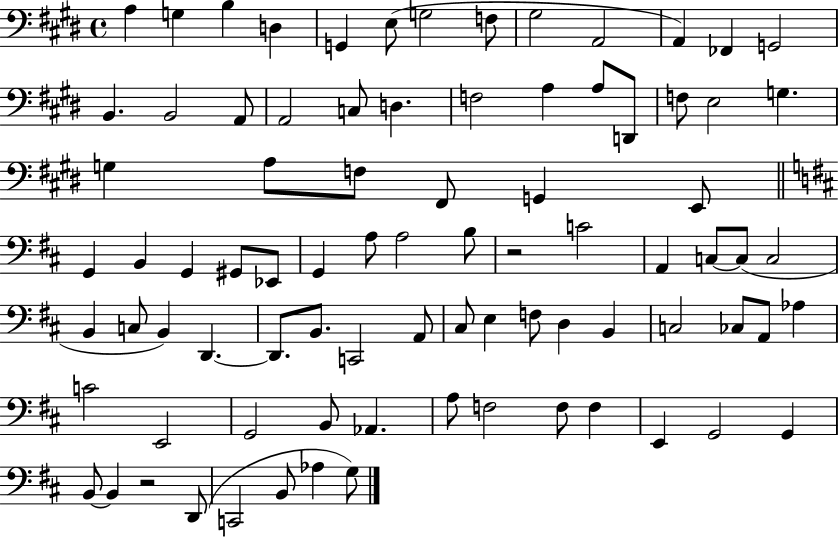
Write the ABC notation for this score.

X:1
T:
M:C
L:1/8
K:E clef=bass
A,2 =G,2 B,2 =D,2 | =G,,2 (E, =G,4 =F, | G,4 A,,4 | A,,2) _F,,2 =G,,4 |
B,,3 B,,4 A,, | A,,4 =C, =D,3 | =F,4 A,2 A, =D,, | =F, E,4 =G,3 |
=G,2 A, =F, ^F,, =G,,2 E,, ||
K:D clef=bass
G,,2 B,,2 G,,2 ^G,, _E,, | G,,2 A, A,4 B, | z4 =C4 | A,,2 =C,- (=C, =C,4 |
B,,2 =C, B,,2) D,,3- | D,,3/2 B,,3/2 =C,,4 A,, | C, E,2 =F, D,2 B,,2 | =C,4 _C, A,, _A,2 |
=C4 E,,4 | G,,4 B,, _A,,3 | A, =F,4 =F, =F,2 | E,,2 G,,4 G,,2 |
B,,- B,,2 z4 (D,, | =C,,4 B,, _A,2 G,) |]